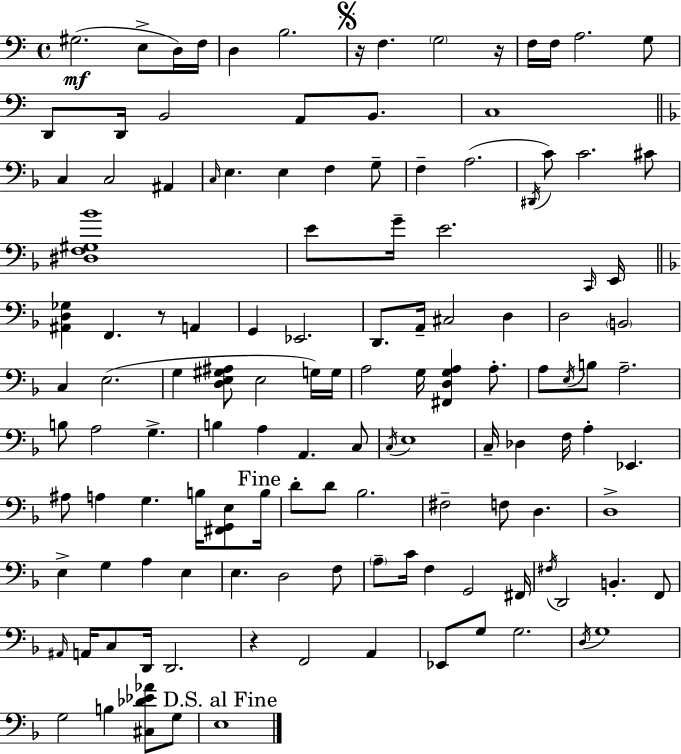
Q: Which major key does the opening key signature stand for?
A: C major